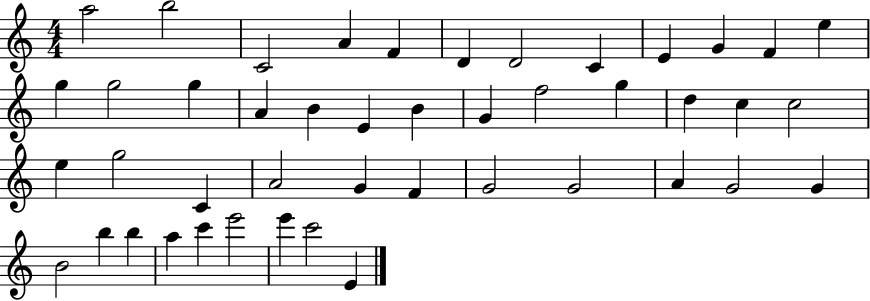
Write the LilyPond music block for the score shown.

{
  \clef treble
  \numericTimeSignature
  \time 4/4
  \key c \major
  a''2 b''2 | c'2 a'4 f'4 | d'4 d'2 c'4 | e'4 g'4 f'4 e''4 | \break g''4 g''2 g''4 | a'4 b'4 e'4 b'4 | g'4 f''2 g''4 | d''4 c''4 c''2 | \break e''4 g''2 c'4 | a'2 g'4 f'4 | g'2 g'2 | a'4 g'2 g'4 | \break b'2 b''4 b''4 | a''4 c'''4 e'''2 | e'''4 c'''2 e'4 | \bar "|."
}